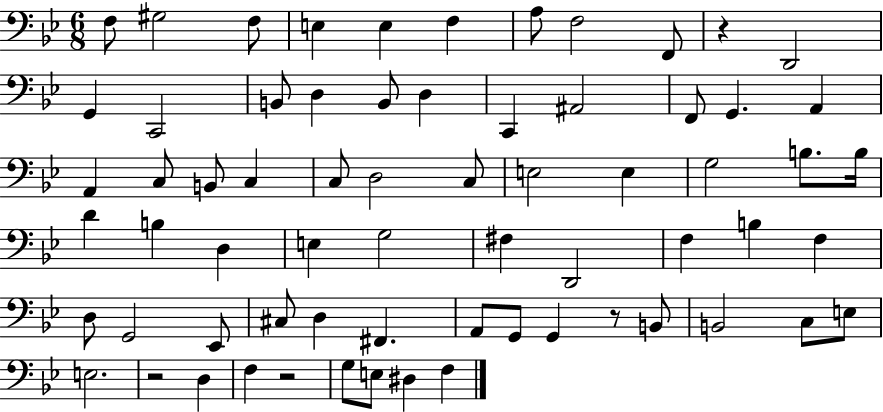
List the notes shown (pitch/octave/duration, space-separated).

F3/e G#3/h F3/e E3/q E3/q F3/q A3/e F3/h F2/e R/q D2/h G2/q C2/h B2/e D3/q B2/e D3/q C2/q A#2/h F2/e G2/q. A2/q A2/q C3/e B2/e C3/q C3/e D3/h C3/e E3/h E3/q G3/h B3/e. B3/s D4/q B3/q D3/q E3/q G3/h F#3/q D2/h F3/q B3/q F3/q D3/e G2/h Eb2/e C#3/e D3/q F#2/q. A2/e G2/e G2/q R/e B2/e B2/h C3/e E3/e E3/h. R/h D3/q F3/q R/h G3/e E3/e D#3/q F3/q